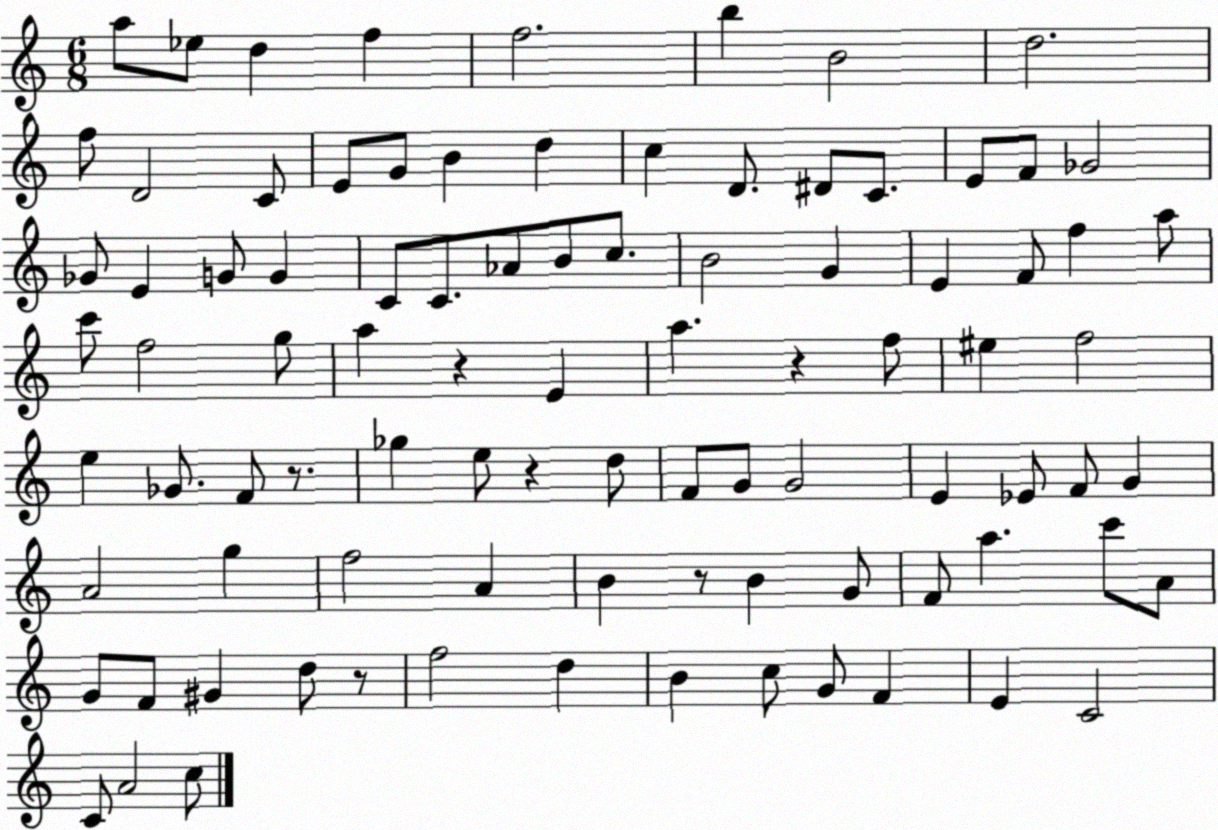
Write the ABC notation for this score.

X:1
T:
M:6/8
L:1/8
K:C
a _e d2 f2 | f6 | b2 B4 | d6 |
f D4 C | E G B2 d2 | c2 D3/2 ^D C3/2 | E F _G4 |
_G E2 =G =G2 | C C3/2 _A B c3/2 | B4 G2 | E2 F f2 a |
c' f4 g | a2 z2 E2 | a3 z2 f | ^e2 f4 |
e2 _G3/2 F z3/2 | _g2 e z2 d | F G G4 | E2 _E F G2 |
A4 g2 | f4 A2 | B2 z B2 G | F a3 c' A |
G F ^G2 d z | f4 d2 | B2 c G F2 | E2 C4 |
C A4 c |]